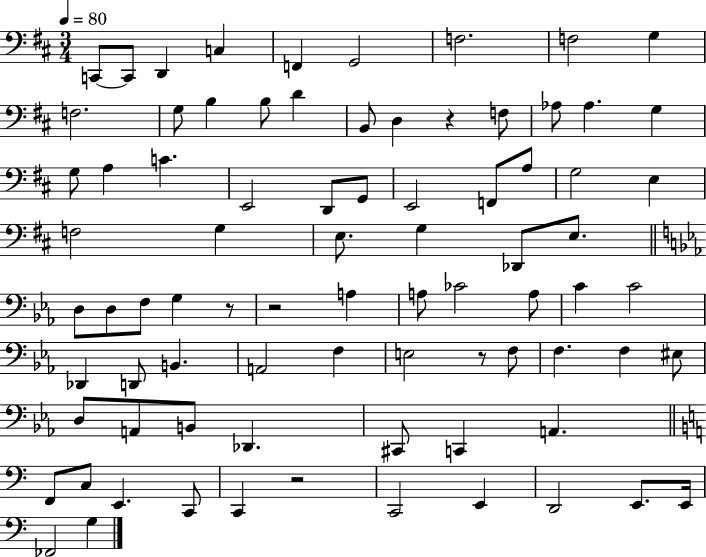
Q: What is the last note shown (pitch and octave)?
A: G3